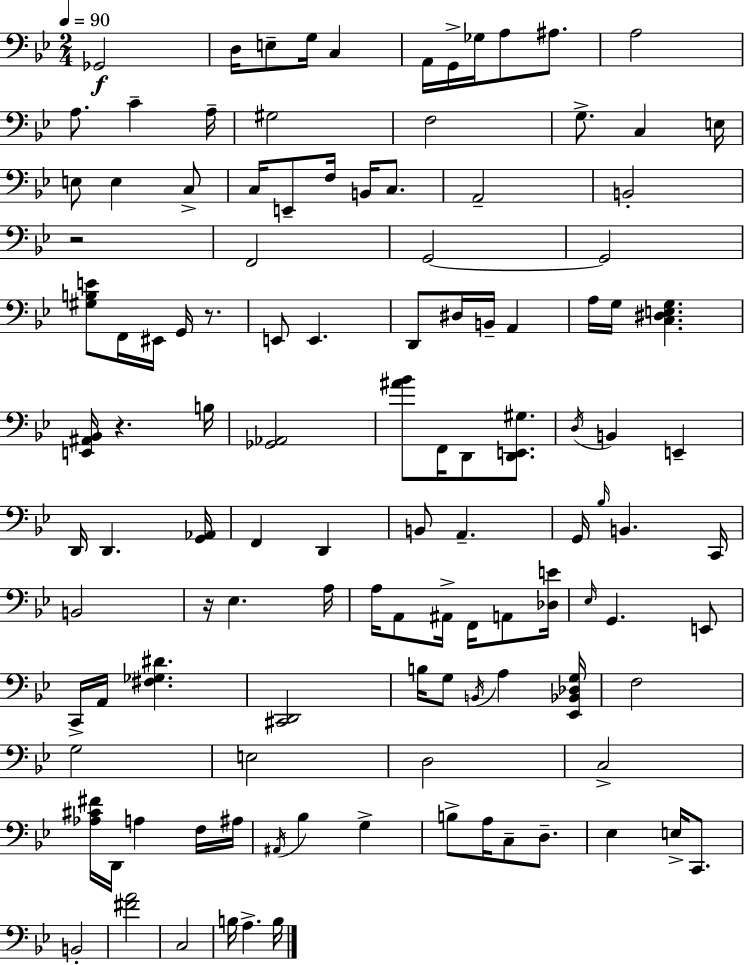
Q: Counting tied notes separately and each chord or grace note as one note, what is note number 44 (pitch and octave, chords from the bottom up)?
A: G3